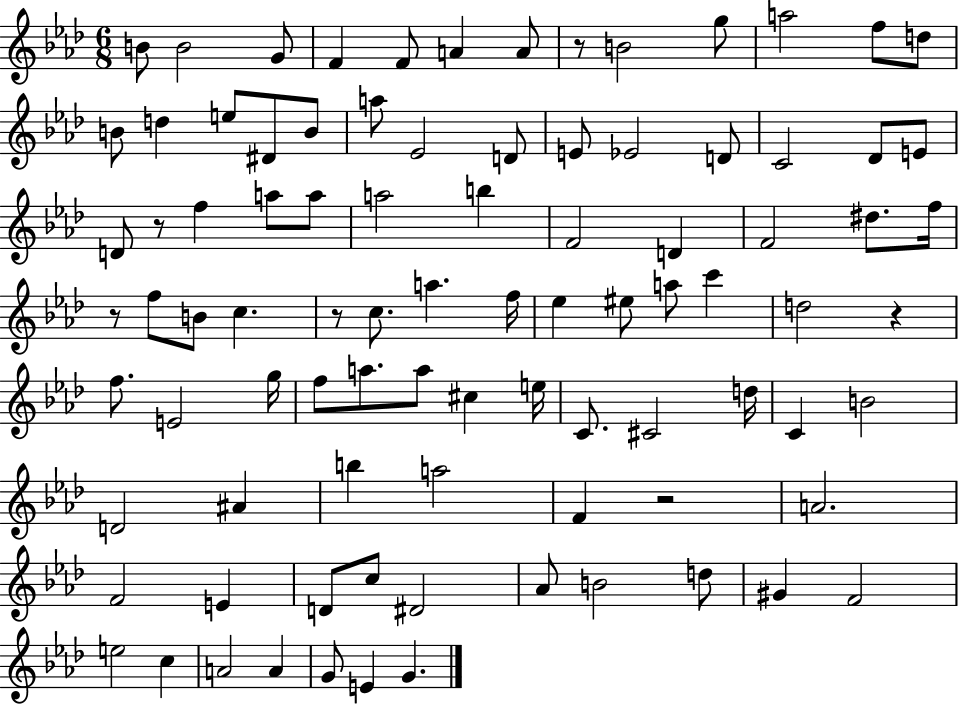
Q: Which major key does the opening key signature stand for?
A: Ab major